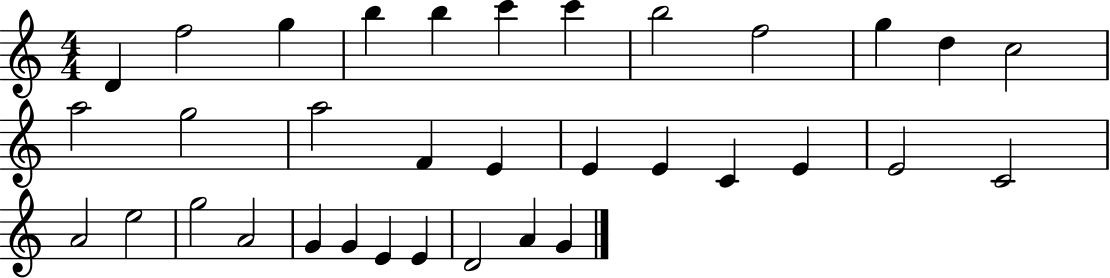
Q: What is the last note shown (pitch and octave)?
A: G4